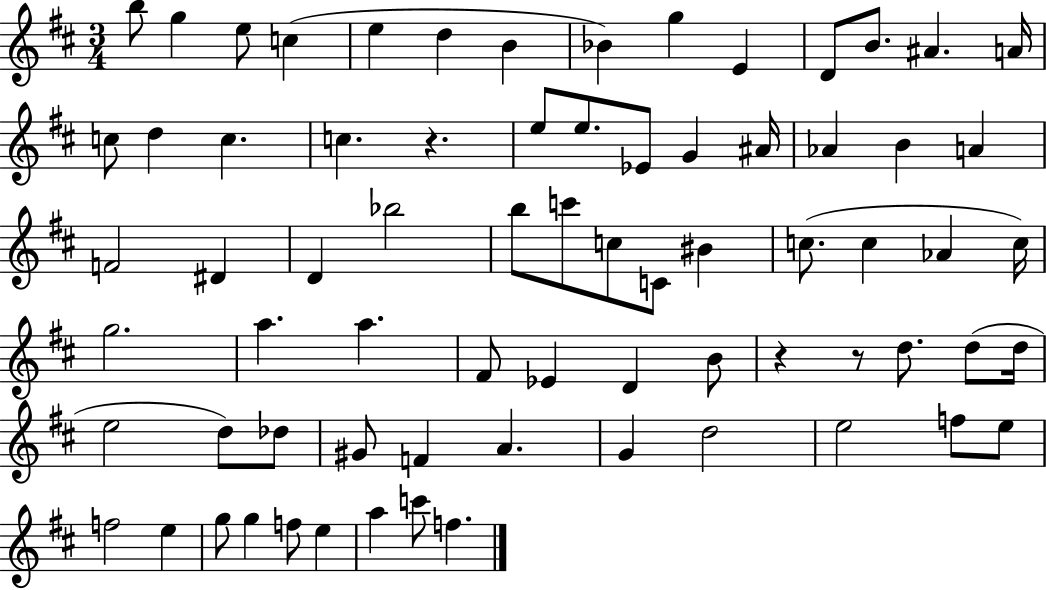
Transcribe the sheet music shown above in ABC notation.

X:1
T:
M:3/4
L:1/8
K:D
b g2 e (=c2 | e2 d2 B2 | _B2) g2 E2 | D B3/2 ^A3 =A/2 |
=c d2 =c3 | =c3 z3 | e e3/2 _E G2 ^A/2 | _A2 B2 =A2 |
=F4 ^D2 | D2 _b4 | b =c' =c =C ^B2 | (=c3/2 =c2 _A2 =c/2) |
g6 | a3 a3 | F _E2 D2 B | z2 z d3/2 (d d/2 |
e4 d) _d | ^G =F2 A3 | G2 d4 | e4 =f e |
=f4 e2 | g g2 =f e2 | a2 =c' =f3 |]